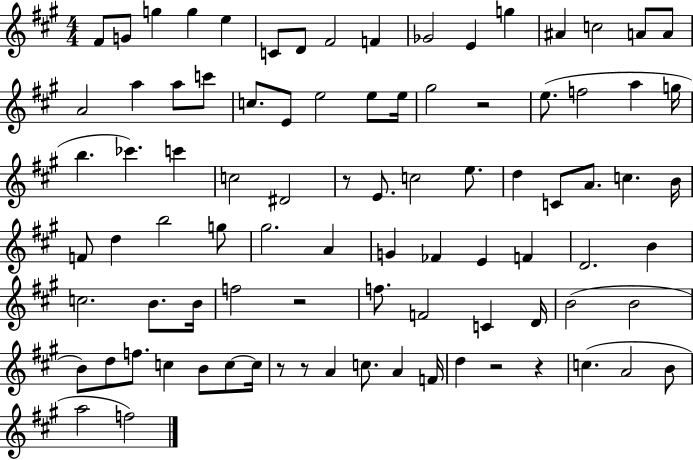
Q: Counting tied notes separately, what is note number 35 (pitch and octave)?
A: D#4